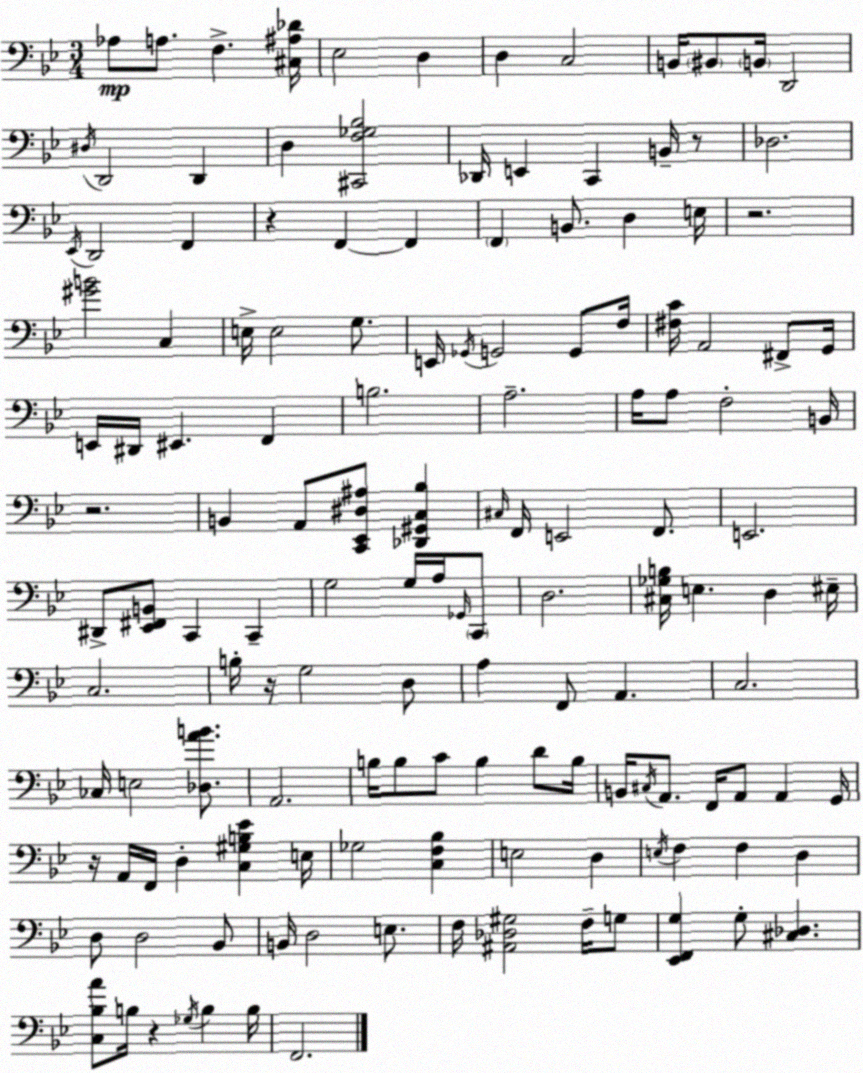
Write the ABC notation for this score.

X:1
T:
M:3/4
L:1/8
K:Gm clef=bass
!mp!_A, =A,3/2 !accent!F,3 [^C,^A,_D]/2 | E,4 D,2 | D,2 C,4 | =B,,/2 ^B,, =B,,/2 D,,4 |
{/^D,/2} =D,,4 =D,,2 | D,2 [^C,,F,_G,B,]4 | _D,,/2 =E,,2 C,,2 !tenuto!=B,,/2 z | _D,6 |
{/E,,/2} D,,4 F,,2 | z2 F,,2- F,,2 | F,,2 =B,,3/2 D,2 =E,/2 | z6 |
[^G=B]4 C,2 | !accent!=E,/2 =E,4 G,3/2 | =E,,/2 {/_G,,/2} =G,,4 =G,, F,/2 | [^F,C]/2 A,,4 !accent!^F,, G,,/2 |
=E,,/2 ^D,,/2 ^E,,3 F,,2 | =B,6 | !tenuto!A,6 | A,/2 A, .F,4 =B,,/2 |
z6 | =B,,2 A,, [C,,E,,^D,^A,] [_D,,^G,,C,_B,]2 | {^C,/2} F,,/2 =E,,4 F,,3/2 | =E,,6 |
!accent!^D,, [E,,^F,,=B,,] C,,2 !tenuto!C,,2 | G,4 G,/2 A,/2 {_G,,/2} C,, | D,6 | [^C,_G,=B,]/2 =E,3 D,2 !tenuto!^E,/2 |
C,6 | .=B,/2 z/2 G,4 D, | A,2 F,, A,,3 | C,6 |
_C,/2 =E,4 [_D,A=B]3/2 | A,,6 | =B,/2 =B, C =B,2 D =B,/2 | =B,,/2 {/^C,/2} A,,3/2 F,,/2 A,, A,,2 G,,/2 |
z/2 A,,/2 F,,/2 .D,2 [C,^G,=B,E]2 =E,/2 | _G,4 [C,F,B,]2 | =E,4 D,2 | {/=E,/2} F,2 F,2 D,2 |
D, D,4 B,, | =B,,/2 D,4 =E,3/2 | F,/2 [^A,,_D,^G,]4 !tenuto!F,/2 =G, | [E,,F,,G,]2 .G, [^C,_D,]3 |
[C,B,A] =B,/2 z2 {/_G,/2} =B,2 =B,/2 | F,,6 |]